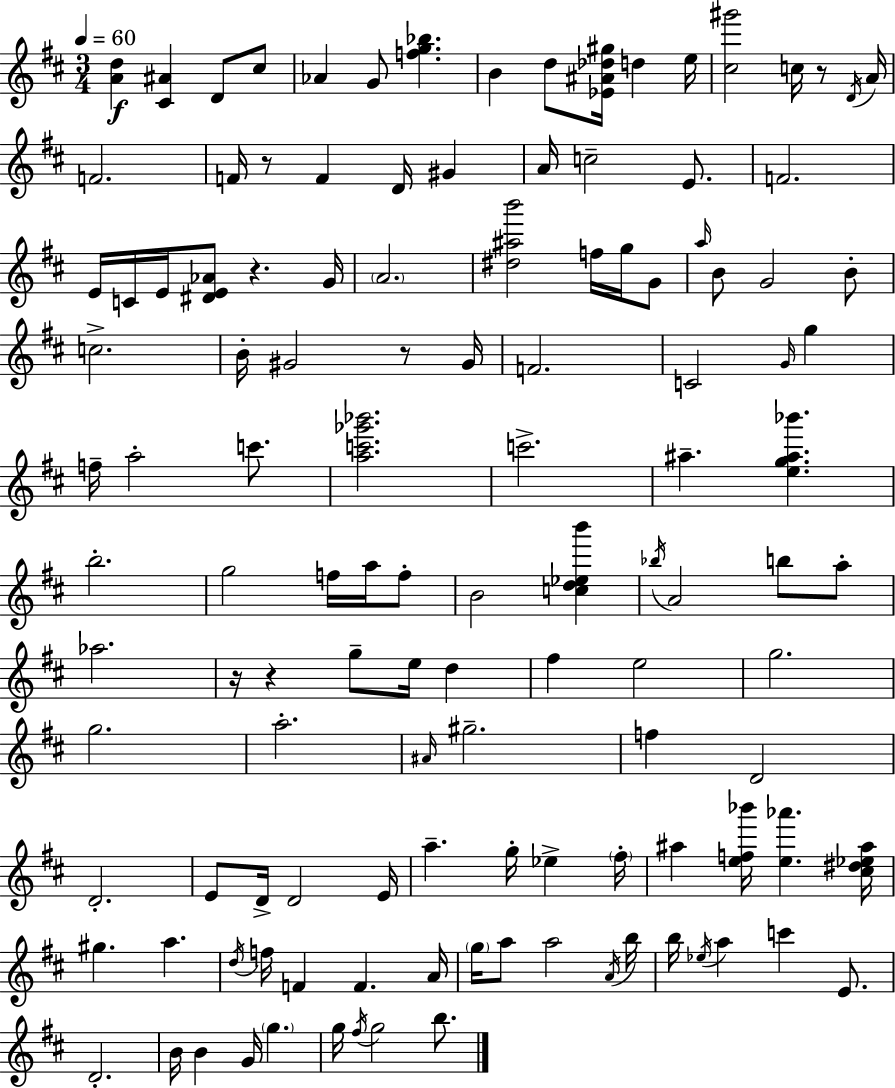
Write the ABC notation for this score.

X:1
T:
M:3/4
L:1/8
Q:1/4=60
K:D
!f![Ad]2 [C^A]2 D c | _A2 G [=fg_b]3 | B2 d [_E^A_d^g]/2 =d2 =e/2 | [c^g']4 =c/2 z {/D/2} A/2 |
=F6 | =F/2 z =F2 D/2 ^G2 | A/2 !tenuto!=c4 E3/2 | =F6 |
E/2 =C/2 E/2 [^DE_A] z3 G/2 | A6 | [^d^ab']4 =f/2 g/2 G | {a/2} B G4 .B |
!accent!=c6 | .B/2 ^G4 z ^G/2 | =F6 | =C4 {G/2} g2 |
!tenuto!=f/2 .a4 =c'3/2 | [a=c'_g'_b']6 | !accent!=c'6 | !tenuto!^a3 [eg^a_b']3 |
.b6 | g4 =f/2 a/2 .=f | B4 [=cd_eb']2 | {/_b/2} A4 =b .a |
_a6 | z/2 z2 !tenuto!g e/2 d2 | f2 e4 | g6 |
g6 | .a6 | {^A/2} !tenuto!^g6 | =f2 D4 |
.D6 | E !accent!D/2 D4 E/2 | !tenuto!a3 .g/2 !accent!_e2 .f/2 | ^a2 [e=f_b']/2 [e_a']3 [c^d_e^a]/2 |
^g3 a3 | {/d/2} =f/2 =F2 =F3 A/2 | g/2 a a4 {/A/2} b/2 | b/2 {/_e/2} a2 =c'2 =E3/2 |
.D6 | B/2 B2 G/2 g3 | g/2 {/f/2} g4 b3/2 |]